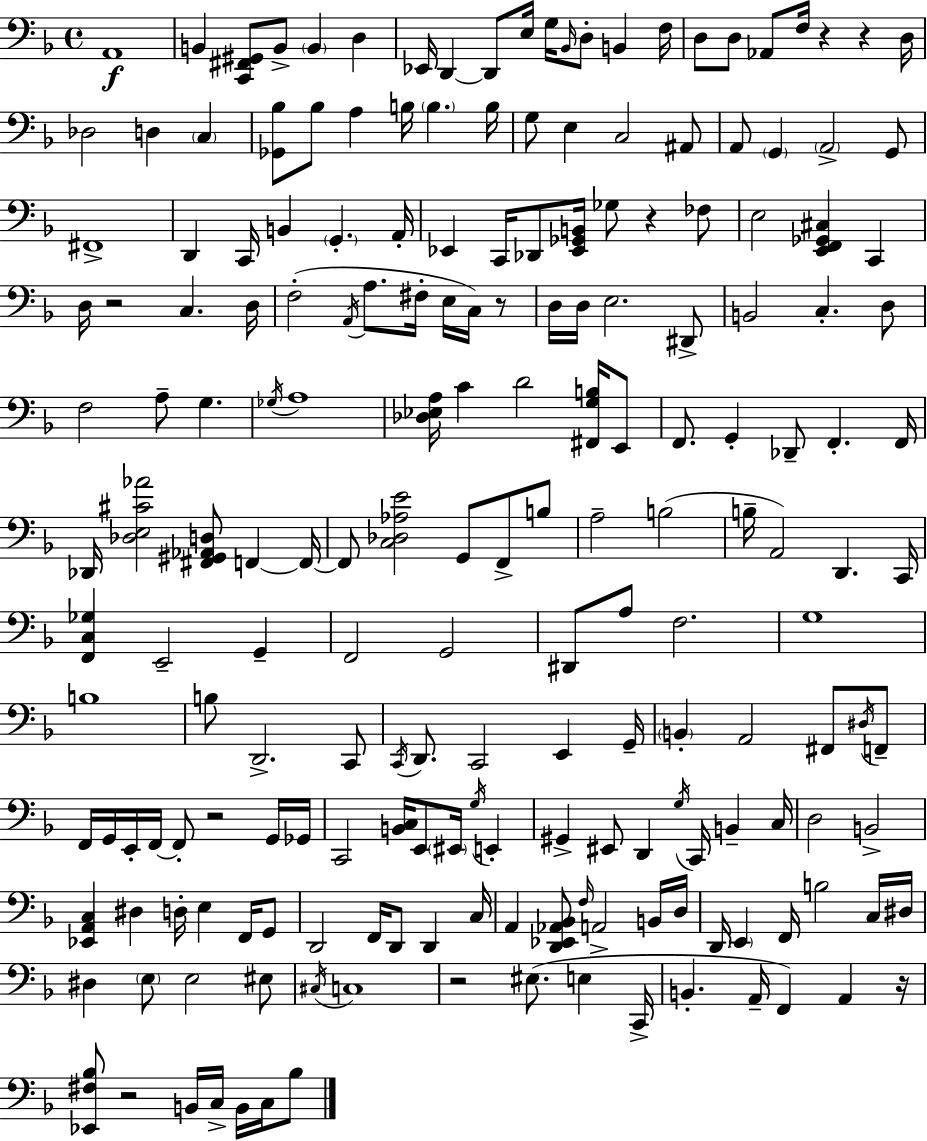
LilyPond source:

{
  \clef bass
  \time 4/4
  \defaultTimeSignature
  \key d \minor
  a,1\f | b,4 <c, fis, gis,>8 b,8-> \parenthesize b,4 d4 | ees,16 d,4~ d,8 e16 g16 \grace { bes,16 } d8-. b,4 f16 | d8 d8 aes,8 f16 r4 r4 d16 | \break des2 d4 \parenthesize c4 | <ges, bes>8 bes8 a4 b16 \parenthesize b4. b16 | g8 e4 c2 ais,8 | a,8 \parenthesize g,4 \parenthesize a,2-> g,8 | \break fis,1-> | d,4 c,16 b,4 \parenthesize g,4.-. a,16-. | ees,4 c,16 des,8 <ees, ges, b,>16 ges8 r4 fes8 | e2 <e, f, ges, cis>4 c,4 | \break d16 r2 c4. d16 | f2-.( \acciaccatura { a,16 } a8. fis16-. e16 c16) r8 | d16 d16 e2. dis,8-> | b,2 c4.-. d8 | \break f2 a8-- g4. | \acciaccatura { ges16 } a1 | <des ees a>16 c'4 d'2 <fis, g b>16 e,8 | f,8. g,4-. des,8-- f,4.-. f,16 | \break des,16 <des e cis' aes'>2 <fis, gis, aes, d>8 f,4~ f,16~ | f,8 <c des aes e'>2 g,8 f,8-> b8 | a2-- b2( | b16-- a,2) d,4. c,16 | \break <f, c ges>4 e,2-- g,4-- | f,2 g,2 | dis,8 a8 f2. | g1 | \break b1 | b8 d,2.-> c,8 | \acciaccatura { c,16 } d,8. c,2 e,4 g,16-- | \parenthesize b,4-. a,2 fis,8 \acciaccatura { dis16 } f,8-- | \break f,16 g,16 e,16-. f,16~ f,8-. r2 g,16 ges,16 | c,2 <b, c>16 e,8 \parenthesize eis,16 \acciaccatura { g16 } e,4-. | gis,4-> eis,8 d,4 \acciaccatura { g16 } c,16 b,4-- c16 | d2 b,2-> | \break <ees, a, c>4 dis4 d16-. e4 f,16 g,8 | d,2 f,16 d,8 d,4 c16 | a,4 <d, ees, aes, bes,>8 \grace { f16 } a,2-> b,16 d16 | d,16 \parenthesize e,4 f,16 b2 c16 dis16 | \break dis4 \parenthesize e8 e2 eis8 | \acciaccatura { cis16 } c1 | r2 eis8.( e4 c,16-> | b,4.-. a,16-- f,4) a,4 r16 | \break <ees, fis bes>8 r2 b,16 c16-> b,16 c16 bes8 | \bar "|."
}